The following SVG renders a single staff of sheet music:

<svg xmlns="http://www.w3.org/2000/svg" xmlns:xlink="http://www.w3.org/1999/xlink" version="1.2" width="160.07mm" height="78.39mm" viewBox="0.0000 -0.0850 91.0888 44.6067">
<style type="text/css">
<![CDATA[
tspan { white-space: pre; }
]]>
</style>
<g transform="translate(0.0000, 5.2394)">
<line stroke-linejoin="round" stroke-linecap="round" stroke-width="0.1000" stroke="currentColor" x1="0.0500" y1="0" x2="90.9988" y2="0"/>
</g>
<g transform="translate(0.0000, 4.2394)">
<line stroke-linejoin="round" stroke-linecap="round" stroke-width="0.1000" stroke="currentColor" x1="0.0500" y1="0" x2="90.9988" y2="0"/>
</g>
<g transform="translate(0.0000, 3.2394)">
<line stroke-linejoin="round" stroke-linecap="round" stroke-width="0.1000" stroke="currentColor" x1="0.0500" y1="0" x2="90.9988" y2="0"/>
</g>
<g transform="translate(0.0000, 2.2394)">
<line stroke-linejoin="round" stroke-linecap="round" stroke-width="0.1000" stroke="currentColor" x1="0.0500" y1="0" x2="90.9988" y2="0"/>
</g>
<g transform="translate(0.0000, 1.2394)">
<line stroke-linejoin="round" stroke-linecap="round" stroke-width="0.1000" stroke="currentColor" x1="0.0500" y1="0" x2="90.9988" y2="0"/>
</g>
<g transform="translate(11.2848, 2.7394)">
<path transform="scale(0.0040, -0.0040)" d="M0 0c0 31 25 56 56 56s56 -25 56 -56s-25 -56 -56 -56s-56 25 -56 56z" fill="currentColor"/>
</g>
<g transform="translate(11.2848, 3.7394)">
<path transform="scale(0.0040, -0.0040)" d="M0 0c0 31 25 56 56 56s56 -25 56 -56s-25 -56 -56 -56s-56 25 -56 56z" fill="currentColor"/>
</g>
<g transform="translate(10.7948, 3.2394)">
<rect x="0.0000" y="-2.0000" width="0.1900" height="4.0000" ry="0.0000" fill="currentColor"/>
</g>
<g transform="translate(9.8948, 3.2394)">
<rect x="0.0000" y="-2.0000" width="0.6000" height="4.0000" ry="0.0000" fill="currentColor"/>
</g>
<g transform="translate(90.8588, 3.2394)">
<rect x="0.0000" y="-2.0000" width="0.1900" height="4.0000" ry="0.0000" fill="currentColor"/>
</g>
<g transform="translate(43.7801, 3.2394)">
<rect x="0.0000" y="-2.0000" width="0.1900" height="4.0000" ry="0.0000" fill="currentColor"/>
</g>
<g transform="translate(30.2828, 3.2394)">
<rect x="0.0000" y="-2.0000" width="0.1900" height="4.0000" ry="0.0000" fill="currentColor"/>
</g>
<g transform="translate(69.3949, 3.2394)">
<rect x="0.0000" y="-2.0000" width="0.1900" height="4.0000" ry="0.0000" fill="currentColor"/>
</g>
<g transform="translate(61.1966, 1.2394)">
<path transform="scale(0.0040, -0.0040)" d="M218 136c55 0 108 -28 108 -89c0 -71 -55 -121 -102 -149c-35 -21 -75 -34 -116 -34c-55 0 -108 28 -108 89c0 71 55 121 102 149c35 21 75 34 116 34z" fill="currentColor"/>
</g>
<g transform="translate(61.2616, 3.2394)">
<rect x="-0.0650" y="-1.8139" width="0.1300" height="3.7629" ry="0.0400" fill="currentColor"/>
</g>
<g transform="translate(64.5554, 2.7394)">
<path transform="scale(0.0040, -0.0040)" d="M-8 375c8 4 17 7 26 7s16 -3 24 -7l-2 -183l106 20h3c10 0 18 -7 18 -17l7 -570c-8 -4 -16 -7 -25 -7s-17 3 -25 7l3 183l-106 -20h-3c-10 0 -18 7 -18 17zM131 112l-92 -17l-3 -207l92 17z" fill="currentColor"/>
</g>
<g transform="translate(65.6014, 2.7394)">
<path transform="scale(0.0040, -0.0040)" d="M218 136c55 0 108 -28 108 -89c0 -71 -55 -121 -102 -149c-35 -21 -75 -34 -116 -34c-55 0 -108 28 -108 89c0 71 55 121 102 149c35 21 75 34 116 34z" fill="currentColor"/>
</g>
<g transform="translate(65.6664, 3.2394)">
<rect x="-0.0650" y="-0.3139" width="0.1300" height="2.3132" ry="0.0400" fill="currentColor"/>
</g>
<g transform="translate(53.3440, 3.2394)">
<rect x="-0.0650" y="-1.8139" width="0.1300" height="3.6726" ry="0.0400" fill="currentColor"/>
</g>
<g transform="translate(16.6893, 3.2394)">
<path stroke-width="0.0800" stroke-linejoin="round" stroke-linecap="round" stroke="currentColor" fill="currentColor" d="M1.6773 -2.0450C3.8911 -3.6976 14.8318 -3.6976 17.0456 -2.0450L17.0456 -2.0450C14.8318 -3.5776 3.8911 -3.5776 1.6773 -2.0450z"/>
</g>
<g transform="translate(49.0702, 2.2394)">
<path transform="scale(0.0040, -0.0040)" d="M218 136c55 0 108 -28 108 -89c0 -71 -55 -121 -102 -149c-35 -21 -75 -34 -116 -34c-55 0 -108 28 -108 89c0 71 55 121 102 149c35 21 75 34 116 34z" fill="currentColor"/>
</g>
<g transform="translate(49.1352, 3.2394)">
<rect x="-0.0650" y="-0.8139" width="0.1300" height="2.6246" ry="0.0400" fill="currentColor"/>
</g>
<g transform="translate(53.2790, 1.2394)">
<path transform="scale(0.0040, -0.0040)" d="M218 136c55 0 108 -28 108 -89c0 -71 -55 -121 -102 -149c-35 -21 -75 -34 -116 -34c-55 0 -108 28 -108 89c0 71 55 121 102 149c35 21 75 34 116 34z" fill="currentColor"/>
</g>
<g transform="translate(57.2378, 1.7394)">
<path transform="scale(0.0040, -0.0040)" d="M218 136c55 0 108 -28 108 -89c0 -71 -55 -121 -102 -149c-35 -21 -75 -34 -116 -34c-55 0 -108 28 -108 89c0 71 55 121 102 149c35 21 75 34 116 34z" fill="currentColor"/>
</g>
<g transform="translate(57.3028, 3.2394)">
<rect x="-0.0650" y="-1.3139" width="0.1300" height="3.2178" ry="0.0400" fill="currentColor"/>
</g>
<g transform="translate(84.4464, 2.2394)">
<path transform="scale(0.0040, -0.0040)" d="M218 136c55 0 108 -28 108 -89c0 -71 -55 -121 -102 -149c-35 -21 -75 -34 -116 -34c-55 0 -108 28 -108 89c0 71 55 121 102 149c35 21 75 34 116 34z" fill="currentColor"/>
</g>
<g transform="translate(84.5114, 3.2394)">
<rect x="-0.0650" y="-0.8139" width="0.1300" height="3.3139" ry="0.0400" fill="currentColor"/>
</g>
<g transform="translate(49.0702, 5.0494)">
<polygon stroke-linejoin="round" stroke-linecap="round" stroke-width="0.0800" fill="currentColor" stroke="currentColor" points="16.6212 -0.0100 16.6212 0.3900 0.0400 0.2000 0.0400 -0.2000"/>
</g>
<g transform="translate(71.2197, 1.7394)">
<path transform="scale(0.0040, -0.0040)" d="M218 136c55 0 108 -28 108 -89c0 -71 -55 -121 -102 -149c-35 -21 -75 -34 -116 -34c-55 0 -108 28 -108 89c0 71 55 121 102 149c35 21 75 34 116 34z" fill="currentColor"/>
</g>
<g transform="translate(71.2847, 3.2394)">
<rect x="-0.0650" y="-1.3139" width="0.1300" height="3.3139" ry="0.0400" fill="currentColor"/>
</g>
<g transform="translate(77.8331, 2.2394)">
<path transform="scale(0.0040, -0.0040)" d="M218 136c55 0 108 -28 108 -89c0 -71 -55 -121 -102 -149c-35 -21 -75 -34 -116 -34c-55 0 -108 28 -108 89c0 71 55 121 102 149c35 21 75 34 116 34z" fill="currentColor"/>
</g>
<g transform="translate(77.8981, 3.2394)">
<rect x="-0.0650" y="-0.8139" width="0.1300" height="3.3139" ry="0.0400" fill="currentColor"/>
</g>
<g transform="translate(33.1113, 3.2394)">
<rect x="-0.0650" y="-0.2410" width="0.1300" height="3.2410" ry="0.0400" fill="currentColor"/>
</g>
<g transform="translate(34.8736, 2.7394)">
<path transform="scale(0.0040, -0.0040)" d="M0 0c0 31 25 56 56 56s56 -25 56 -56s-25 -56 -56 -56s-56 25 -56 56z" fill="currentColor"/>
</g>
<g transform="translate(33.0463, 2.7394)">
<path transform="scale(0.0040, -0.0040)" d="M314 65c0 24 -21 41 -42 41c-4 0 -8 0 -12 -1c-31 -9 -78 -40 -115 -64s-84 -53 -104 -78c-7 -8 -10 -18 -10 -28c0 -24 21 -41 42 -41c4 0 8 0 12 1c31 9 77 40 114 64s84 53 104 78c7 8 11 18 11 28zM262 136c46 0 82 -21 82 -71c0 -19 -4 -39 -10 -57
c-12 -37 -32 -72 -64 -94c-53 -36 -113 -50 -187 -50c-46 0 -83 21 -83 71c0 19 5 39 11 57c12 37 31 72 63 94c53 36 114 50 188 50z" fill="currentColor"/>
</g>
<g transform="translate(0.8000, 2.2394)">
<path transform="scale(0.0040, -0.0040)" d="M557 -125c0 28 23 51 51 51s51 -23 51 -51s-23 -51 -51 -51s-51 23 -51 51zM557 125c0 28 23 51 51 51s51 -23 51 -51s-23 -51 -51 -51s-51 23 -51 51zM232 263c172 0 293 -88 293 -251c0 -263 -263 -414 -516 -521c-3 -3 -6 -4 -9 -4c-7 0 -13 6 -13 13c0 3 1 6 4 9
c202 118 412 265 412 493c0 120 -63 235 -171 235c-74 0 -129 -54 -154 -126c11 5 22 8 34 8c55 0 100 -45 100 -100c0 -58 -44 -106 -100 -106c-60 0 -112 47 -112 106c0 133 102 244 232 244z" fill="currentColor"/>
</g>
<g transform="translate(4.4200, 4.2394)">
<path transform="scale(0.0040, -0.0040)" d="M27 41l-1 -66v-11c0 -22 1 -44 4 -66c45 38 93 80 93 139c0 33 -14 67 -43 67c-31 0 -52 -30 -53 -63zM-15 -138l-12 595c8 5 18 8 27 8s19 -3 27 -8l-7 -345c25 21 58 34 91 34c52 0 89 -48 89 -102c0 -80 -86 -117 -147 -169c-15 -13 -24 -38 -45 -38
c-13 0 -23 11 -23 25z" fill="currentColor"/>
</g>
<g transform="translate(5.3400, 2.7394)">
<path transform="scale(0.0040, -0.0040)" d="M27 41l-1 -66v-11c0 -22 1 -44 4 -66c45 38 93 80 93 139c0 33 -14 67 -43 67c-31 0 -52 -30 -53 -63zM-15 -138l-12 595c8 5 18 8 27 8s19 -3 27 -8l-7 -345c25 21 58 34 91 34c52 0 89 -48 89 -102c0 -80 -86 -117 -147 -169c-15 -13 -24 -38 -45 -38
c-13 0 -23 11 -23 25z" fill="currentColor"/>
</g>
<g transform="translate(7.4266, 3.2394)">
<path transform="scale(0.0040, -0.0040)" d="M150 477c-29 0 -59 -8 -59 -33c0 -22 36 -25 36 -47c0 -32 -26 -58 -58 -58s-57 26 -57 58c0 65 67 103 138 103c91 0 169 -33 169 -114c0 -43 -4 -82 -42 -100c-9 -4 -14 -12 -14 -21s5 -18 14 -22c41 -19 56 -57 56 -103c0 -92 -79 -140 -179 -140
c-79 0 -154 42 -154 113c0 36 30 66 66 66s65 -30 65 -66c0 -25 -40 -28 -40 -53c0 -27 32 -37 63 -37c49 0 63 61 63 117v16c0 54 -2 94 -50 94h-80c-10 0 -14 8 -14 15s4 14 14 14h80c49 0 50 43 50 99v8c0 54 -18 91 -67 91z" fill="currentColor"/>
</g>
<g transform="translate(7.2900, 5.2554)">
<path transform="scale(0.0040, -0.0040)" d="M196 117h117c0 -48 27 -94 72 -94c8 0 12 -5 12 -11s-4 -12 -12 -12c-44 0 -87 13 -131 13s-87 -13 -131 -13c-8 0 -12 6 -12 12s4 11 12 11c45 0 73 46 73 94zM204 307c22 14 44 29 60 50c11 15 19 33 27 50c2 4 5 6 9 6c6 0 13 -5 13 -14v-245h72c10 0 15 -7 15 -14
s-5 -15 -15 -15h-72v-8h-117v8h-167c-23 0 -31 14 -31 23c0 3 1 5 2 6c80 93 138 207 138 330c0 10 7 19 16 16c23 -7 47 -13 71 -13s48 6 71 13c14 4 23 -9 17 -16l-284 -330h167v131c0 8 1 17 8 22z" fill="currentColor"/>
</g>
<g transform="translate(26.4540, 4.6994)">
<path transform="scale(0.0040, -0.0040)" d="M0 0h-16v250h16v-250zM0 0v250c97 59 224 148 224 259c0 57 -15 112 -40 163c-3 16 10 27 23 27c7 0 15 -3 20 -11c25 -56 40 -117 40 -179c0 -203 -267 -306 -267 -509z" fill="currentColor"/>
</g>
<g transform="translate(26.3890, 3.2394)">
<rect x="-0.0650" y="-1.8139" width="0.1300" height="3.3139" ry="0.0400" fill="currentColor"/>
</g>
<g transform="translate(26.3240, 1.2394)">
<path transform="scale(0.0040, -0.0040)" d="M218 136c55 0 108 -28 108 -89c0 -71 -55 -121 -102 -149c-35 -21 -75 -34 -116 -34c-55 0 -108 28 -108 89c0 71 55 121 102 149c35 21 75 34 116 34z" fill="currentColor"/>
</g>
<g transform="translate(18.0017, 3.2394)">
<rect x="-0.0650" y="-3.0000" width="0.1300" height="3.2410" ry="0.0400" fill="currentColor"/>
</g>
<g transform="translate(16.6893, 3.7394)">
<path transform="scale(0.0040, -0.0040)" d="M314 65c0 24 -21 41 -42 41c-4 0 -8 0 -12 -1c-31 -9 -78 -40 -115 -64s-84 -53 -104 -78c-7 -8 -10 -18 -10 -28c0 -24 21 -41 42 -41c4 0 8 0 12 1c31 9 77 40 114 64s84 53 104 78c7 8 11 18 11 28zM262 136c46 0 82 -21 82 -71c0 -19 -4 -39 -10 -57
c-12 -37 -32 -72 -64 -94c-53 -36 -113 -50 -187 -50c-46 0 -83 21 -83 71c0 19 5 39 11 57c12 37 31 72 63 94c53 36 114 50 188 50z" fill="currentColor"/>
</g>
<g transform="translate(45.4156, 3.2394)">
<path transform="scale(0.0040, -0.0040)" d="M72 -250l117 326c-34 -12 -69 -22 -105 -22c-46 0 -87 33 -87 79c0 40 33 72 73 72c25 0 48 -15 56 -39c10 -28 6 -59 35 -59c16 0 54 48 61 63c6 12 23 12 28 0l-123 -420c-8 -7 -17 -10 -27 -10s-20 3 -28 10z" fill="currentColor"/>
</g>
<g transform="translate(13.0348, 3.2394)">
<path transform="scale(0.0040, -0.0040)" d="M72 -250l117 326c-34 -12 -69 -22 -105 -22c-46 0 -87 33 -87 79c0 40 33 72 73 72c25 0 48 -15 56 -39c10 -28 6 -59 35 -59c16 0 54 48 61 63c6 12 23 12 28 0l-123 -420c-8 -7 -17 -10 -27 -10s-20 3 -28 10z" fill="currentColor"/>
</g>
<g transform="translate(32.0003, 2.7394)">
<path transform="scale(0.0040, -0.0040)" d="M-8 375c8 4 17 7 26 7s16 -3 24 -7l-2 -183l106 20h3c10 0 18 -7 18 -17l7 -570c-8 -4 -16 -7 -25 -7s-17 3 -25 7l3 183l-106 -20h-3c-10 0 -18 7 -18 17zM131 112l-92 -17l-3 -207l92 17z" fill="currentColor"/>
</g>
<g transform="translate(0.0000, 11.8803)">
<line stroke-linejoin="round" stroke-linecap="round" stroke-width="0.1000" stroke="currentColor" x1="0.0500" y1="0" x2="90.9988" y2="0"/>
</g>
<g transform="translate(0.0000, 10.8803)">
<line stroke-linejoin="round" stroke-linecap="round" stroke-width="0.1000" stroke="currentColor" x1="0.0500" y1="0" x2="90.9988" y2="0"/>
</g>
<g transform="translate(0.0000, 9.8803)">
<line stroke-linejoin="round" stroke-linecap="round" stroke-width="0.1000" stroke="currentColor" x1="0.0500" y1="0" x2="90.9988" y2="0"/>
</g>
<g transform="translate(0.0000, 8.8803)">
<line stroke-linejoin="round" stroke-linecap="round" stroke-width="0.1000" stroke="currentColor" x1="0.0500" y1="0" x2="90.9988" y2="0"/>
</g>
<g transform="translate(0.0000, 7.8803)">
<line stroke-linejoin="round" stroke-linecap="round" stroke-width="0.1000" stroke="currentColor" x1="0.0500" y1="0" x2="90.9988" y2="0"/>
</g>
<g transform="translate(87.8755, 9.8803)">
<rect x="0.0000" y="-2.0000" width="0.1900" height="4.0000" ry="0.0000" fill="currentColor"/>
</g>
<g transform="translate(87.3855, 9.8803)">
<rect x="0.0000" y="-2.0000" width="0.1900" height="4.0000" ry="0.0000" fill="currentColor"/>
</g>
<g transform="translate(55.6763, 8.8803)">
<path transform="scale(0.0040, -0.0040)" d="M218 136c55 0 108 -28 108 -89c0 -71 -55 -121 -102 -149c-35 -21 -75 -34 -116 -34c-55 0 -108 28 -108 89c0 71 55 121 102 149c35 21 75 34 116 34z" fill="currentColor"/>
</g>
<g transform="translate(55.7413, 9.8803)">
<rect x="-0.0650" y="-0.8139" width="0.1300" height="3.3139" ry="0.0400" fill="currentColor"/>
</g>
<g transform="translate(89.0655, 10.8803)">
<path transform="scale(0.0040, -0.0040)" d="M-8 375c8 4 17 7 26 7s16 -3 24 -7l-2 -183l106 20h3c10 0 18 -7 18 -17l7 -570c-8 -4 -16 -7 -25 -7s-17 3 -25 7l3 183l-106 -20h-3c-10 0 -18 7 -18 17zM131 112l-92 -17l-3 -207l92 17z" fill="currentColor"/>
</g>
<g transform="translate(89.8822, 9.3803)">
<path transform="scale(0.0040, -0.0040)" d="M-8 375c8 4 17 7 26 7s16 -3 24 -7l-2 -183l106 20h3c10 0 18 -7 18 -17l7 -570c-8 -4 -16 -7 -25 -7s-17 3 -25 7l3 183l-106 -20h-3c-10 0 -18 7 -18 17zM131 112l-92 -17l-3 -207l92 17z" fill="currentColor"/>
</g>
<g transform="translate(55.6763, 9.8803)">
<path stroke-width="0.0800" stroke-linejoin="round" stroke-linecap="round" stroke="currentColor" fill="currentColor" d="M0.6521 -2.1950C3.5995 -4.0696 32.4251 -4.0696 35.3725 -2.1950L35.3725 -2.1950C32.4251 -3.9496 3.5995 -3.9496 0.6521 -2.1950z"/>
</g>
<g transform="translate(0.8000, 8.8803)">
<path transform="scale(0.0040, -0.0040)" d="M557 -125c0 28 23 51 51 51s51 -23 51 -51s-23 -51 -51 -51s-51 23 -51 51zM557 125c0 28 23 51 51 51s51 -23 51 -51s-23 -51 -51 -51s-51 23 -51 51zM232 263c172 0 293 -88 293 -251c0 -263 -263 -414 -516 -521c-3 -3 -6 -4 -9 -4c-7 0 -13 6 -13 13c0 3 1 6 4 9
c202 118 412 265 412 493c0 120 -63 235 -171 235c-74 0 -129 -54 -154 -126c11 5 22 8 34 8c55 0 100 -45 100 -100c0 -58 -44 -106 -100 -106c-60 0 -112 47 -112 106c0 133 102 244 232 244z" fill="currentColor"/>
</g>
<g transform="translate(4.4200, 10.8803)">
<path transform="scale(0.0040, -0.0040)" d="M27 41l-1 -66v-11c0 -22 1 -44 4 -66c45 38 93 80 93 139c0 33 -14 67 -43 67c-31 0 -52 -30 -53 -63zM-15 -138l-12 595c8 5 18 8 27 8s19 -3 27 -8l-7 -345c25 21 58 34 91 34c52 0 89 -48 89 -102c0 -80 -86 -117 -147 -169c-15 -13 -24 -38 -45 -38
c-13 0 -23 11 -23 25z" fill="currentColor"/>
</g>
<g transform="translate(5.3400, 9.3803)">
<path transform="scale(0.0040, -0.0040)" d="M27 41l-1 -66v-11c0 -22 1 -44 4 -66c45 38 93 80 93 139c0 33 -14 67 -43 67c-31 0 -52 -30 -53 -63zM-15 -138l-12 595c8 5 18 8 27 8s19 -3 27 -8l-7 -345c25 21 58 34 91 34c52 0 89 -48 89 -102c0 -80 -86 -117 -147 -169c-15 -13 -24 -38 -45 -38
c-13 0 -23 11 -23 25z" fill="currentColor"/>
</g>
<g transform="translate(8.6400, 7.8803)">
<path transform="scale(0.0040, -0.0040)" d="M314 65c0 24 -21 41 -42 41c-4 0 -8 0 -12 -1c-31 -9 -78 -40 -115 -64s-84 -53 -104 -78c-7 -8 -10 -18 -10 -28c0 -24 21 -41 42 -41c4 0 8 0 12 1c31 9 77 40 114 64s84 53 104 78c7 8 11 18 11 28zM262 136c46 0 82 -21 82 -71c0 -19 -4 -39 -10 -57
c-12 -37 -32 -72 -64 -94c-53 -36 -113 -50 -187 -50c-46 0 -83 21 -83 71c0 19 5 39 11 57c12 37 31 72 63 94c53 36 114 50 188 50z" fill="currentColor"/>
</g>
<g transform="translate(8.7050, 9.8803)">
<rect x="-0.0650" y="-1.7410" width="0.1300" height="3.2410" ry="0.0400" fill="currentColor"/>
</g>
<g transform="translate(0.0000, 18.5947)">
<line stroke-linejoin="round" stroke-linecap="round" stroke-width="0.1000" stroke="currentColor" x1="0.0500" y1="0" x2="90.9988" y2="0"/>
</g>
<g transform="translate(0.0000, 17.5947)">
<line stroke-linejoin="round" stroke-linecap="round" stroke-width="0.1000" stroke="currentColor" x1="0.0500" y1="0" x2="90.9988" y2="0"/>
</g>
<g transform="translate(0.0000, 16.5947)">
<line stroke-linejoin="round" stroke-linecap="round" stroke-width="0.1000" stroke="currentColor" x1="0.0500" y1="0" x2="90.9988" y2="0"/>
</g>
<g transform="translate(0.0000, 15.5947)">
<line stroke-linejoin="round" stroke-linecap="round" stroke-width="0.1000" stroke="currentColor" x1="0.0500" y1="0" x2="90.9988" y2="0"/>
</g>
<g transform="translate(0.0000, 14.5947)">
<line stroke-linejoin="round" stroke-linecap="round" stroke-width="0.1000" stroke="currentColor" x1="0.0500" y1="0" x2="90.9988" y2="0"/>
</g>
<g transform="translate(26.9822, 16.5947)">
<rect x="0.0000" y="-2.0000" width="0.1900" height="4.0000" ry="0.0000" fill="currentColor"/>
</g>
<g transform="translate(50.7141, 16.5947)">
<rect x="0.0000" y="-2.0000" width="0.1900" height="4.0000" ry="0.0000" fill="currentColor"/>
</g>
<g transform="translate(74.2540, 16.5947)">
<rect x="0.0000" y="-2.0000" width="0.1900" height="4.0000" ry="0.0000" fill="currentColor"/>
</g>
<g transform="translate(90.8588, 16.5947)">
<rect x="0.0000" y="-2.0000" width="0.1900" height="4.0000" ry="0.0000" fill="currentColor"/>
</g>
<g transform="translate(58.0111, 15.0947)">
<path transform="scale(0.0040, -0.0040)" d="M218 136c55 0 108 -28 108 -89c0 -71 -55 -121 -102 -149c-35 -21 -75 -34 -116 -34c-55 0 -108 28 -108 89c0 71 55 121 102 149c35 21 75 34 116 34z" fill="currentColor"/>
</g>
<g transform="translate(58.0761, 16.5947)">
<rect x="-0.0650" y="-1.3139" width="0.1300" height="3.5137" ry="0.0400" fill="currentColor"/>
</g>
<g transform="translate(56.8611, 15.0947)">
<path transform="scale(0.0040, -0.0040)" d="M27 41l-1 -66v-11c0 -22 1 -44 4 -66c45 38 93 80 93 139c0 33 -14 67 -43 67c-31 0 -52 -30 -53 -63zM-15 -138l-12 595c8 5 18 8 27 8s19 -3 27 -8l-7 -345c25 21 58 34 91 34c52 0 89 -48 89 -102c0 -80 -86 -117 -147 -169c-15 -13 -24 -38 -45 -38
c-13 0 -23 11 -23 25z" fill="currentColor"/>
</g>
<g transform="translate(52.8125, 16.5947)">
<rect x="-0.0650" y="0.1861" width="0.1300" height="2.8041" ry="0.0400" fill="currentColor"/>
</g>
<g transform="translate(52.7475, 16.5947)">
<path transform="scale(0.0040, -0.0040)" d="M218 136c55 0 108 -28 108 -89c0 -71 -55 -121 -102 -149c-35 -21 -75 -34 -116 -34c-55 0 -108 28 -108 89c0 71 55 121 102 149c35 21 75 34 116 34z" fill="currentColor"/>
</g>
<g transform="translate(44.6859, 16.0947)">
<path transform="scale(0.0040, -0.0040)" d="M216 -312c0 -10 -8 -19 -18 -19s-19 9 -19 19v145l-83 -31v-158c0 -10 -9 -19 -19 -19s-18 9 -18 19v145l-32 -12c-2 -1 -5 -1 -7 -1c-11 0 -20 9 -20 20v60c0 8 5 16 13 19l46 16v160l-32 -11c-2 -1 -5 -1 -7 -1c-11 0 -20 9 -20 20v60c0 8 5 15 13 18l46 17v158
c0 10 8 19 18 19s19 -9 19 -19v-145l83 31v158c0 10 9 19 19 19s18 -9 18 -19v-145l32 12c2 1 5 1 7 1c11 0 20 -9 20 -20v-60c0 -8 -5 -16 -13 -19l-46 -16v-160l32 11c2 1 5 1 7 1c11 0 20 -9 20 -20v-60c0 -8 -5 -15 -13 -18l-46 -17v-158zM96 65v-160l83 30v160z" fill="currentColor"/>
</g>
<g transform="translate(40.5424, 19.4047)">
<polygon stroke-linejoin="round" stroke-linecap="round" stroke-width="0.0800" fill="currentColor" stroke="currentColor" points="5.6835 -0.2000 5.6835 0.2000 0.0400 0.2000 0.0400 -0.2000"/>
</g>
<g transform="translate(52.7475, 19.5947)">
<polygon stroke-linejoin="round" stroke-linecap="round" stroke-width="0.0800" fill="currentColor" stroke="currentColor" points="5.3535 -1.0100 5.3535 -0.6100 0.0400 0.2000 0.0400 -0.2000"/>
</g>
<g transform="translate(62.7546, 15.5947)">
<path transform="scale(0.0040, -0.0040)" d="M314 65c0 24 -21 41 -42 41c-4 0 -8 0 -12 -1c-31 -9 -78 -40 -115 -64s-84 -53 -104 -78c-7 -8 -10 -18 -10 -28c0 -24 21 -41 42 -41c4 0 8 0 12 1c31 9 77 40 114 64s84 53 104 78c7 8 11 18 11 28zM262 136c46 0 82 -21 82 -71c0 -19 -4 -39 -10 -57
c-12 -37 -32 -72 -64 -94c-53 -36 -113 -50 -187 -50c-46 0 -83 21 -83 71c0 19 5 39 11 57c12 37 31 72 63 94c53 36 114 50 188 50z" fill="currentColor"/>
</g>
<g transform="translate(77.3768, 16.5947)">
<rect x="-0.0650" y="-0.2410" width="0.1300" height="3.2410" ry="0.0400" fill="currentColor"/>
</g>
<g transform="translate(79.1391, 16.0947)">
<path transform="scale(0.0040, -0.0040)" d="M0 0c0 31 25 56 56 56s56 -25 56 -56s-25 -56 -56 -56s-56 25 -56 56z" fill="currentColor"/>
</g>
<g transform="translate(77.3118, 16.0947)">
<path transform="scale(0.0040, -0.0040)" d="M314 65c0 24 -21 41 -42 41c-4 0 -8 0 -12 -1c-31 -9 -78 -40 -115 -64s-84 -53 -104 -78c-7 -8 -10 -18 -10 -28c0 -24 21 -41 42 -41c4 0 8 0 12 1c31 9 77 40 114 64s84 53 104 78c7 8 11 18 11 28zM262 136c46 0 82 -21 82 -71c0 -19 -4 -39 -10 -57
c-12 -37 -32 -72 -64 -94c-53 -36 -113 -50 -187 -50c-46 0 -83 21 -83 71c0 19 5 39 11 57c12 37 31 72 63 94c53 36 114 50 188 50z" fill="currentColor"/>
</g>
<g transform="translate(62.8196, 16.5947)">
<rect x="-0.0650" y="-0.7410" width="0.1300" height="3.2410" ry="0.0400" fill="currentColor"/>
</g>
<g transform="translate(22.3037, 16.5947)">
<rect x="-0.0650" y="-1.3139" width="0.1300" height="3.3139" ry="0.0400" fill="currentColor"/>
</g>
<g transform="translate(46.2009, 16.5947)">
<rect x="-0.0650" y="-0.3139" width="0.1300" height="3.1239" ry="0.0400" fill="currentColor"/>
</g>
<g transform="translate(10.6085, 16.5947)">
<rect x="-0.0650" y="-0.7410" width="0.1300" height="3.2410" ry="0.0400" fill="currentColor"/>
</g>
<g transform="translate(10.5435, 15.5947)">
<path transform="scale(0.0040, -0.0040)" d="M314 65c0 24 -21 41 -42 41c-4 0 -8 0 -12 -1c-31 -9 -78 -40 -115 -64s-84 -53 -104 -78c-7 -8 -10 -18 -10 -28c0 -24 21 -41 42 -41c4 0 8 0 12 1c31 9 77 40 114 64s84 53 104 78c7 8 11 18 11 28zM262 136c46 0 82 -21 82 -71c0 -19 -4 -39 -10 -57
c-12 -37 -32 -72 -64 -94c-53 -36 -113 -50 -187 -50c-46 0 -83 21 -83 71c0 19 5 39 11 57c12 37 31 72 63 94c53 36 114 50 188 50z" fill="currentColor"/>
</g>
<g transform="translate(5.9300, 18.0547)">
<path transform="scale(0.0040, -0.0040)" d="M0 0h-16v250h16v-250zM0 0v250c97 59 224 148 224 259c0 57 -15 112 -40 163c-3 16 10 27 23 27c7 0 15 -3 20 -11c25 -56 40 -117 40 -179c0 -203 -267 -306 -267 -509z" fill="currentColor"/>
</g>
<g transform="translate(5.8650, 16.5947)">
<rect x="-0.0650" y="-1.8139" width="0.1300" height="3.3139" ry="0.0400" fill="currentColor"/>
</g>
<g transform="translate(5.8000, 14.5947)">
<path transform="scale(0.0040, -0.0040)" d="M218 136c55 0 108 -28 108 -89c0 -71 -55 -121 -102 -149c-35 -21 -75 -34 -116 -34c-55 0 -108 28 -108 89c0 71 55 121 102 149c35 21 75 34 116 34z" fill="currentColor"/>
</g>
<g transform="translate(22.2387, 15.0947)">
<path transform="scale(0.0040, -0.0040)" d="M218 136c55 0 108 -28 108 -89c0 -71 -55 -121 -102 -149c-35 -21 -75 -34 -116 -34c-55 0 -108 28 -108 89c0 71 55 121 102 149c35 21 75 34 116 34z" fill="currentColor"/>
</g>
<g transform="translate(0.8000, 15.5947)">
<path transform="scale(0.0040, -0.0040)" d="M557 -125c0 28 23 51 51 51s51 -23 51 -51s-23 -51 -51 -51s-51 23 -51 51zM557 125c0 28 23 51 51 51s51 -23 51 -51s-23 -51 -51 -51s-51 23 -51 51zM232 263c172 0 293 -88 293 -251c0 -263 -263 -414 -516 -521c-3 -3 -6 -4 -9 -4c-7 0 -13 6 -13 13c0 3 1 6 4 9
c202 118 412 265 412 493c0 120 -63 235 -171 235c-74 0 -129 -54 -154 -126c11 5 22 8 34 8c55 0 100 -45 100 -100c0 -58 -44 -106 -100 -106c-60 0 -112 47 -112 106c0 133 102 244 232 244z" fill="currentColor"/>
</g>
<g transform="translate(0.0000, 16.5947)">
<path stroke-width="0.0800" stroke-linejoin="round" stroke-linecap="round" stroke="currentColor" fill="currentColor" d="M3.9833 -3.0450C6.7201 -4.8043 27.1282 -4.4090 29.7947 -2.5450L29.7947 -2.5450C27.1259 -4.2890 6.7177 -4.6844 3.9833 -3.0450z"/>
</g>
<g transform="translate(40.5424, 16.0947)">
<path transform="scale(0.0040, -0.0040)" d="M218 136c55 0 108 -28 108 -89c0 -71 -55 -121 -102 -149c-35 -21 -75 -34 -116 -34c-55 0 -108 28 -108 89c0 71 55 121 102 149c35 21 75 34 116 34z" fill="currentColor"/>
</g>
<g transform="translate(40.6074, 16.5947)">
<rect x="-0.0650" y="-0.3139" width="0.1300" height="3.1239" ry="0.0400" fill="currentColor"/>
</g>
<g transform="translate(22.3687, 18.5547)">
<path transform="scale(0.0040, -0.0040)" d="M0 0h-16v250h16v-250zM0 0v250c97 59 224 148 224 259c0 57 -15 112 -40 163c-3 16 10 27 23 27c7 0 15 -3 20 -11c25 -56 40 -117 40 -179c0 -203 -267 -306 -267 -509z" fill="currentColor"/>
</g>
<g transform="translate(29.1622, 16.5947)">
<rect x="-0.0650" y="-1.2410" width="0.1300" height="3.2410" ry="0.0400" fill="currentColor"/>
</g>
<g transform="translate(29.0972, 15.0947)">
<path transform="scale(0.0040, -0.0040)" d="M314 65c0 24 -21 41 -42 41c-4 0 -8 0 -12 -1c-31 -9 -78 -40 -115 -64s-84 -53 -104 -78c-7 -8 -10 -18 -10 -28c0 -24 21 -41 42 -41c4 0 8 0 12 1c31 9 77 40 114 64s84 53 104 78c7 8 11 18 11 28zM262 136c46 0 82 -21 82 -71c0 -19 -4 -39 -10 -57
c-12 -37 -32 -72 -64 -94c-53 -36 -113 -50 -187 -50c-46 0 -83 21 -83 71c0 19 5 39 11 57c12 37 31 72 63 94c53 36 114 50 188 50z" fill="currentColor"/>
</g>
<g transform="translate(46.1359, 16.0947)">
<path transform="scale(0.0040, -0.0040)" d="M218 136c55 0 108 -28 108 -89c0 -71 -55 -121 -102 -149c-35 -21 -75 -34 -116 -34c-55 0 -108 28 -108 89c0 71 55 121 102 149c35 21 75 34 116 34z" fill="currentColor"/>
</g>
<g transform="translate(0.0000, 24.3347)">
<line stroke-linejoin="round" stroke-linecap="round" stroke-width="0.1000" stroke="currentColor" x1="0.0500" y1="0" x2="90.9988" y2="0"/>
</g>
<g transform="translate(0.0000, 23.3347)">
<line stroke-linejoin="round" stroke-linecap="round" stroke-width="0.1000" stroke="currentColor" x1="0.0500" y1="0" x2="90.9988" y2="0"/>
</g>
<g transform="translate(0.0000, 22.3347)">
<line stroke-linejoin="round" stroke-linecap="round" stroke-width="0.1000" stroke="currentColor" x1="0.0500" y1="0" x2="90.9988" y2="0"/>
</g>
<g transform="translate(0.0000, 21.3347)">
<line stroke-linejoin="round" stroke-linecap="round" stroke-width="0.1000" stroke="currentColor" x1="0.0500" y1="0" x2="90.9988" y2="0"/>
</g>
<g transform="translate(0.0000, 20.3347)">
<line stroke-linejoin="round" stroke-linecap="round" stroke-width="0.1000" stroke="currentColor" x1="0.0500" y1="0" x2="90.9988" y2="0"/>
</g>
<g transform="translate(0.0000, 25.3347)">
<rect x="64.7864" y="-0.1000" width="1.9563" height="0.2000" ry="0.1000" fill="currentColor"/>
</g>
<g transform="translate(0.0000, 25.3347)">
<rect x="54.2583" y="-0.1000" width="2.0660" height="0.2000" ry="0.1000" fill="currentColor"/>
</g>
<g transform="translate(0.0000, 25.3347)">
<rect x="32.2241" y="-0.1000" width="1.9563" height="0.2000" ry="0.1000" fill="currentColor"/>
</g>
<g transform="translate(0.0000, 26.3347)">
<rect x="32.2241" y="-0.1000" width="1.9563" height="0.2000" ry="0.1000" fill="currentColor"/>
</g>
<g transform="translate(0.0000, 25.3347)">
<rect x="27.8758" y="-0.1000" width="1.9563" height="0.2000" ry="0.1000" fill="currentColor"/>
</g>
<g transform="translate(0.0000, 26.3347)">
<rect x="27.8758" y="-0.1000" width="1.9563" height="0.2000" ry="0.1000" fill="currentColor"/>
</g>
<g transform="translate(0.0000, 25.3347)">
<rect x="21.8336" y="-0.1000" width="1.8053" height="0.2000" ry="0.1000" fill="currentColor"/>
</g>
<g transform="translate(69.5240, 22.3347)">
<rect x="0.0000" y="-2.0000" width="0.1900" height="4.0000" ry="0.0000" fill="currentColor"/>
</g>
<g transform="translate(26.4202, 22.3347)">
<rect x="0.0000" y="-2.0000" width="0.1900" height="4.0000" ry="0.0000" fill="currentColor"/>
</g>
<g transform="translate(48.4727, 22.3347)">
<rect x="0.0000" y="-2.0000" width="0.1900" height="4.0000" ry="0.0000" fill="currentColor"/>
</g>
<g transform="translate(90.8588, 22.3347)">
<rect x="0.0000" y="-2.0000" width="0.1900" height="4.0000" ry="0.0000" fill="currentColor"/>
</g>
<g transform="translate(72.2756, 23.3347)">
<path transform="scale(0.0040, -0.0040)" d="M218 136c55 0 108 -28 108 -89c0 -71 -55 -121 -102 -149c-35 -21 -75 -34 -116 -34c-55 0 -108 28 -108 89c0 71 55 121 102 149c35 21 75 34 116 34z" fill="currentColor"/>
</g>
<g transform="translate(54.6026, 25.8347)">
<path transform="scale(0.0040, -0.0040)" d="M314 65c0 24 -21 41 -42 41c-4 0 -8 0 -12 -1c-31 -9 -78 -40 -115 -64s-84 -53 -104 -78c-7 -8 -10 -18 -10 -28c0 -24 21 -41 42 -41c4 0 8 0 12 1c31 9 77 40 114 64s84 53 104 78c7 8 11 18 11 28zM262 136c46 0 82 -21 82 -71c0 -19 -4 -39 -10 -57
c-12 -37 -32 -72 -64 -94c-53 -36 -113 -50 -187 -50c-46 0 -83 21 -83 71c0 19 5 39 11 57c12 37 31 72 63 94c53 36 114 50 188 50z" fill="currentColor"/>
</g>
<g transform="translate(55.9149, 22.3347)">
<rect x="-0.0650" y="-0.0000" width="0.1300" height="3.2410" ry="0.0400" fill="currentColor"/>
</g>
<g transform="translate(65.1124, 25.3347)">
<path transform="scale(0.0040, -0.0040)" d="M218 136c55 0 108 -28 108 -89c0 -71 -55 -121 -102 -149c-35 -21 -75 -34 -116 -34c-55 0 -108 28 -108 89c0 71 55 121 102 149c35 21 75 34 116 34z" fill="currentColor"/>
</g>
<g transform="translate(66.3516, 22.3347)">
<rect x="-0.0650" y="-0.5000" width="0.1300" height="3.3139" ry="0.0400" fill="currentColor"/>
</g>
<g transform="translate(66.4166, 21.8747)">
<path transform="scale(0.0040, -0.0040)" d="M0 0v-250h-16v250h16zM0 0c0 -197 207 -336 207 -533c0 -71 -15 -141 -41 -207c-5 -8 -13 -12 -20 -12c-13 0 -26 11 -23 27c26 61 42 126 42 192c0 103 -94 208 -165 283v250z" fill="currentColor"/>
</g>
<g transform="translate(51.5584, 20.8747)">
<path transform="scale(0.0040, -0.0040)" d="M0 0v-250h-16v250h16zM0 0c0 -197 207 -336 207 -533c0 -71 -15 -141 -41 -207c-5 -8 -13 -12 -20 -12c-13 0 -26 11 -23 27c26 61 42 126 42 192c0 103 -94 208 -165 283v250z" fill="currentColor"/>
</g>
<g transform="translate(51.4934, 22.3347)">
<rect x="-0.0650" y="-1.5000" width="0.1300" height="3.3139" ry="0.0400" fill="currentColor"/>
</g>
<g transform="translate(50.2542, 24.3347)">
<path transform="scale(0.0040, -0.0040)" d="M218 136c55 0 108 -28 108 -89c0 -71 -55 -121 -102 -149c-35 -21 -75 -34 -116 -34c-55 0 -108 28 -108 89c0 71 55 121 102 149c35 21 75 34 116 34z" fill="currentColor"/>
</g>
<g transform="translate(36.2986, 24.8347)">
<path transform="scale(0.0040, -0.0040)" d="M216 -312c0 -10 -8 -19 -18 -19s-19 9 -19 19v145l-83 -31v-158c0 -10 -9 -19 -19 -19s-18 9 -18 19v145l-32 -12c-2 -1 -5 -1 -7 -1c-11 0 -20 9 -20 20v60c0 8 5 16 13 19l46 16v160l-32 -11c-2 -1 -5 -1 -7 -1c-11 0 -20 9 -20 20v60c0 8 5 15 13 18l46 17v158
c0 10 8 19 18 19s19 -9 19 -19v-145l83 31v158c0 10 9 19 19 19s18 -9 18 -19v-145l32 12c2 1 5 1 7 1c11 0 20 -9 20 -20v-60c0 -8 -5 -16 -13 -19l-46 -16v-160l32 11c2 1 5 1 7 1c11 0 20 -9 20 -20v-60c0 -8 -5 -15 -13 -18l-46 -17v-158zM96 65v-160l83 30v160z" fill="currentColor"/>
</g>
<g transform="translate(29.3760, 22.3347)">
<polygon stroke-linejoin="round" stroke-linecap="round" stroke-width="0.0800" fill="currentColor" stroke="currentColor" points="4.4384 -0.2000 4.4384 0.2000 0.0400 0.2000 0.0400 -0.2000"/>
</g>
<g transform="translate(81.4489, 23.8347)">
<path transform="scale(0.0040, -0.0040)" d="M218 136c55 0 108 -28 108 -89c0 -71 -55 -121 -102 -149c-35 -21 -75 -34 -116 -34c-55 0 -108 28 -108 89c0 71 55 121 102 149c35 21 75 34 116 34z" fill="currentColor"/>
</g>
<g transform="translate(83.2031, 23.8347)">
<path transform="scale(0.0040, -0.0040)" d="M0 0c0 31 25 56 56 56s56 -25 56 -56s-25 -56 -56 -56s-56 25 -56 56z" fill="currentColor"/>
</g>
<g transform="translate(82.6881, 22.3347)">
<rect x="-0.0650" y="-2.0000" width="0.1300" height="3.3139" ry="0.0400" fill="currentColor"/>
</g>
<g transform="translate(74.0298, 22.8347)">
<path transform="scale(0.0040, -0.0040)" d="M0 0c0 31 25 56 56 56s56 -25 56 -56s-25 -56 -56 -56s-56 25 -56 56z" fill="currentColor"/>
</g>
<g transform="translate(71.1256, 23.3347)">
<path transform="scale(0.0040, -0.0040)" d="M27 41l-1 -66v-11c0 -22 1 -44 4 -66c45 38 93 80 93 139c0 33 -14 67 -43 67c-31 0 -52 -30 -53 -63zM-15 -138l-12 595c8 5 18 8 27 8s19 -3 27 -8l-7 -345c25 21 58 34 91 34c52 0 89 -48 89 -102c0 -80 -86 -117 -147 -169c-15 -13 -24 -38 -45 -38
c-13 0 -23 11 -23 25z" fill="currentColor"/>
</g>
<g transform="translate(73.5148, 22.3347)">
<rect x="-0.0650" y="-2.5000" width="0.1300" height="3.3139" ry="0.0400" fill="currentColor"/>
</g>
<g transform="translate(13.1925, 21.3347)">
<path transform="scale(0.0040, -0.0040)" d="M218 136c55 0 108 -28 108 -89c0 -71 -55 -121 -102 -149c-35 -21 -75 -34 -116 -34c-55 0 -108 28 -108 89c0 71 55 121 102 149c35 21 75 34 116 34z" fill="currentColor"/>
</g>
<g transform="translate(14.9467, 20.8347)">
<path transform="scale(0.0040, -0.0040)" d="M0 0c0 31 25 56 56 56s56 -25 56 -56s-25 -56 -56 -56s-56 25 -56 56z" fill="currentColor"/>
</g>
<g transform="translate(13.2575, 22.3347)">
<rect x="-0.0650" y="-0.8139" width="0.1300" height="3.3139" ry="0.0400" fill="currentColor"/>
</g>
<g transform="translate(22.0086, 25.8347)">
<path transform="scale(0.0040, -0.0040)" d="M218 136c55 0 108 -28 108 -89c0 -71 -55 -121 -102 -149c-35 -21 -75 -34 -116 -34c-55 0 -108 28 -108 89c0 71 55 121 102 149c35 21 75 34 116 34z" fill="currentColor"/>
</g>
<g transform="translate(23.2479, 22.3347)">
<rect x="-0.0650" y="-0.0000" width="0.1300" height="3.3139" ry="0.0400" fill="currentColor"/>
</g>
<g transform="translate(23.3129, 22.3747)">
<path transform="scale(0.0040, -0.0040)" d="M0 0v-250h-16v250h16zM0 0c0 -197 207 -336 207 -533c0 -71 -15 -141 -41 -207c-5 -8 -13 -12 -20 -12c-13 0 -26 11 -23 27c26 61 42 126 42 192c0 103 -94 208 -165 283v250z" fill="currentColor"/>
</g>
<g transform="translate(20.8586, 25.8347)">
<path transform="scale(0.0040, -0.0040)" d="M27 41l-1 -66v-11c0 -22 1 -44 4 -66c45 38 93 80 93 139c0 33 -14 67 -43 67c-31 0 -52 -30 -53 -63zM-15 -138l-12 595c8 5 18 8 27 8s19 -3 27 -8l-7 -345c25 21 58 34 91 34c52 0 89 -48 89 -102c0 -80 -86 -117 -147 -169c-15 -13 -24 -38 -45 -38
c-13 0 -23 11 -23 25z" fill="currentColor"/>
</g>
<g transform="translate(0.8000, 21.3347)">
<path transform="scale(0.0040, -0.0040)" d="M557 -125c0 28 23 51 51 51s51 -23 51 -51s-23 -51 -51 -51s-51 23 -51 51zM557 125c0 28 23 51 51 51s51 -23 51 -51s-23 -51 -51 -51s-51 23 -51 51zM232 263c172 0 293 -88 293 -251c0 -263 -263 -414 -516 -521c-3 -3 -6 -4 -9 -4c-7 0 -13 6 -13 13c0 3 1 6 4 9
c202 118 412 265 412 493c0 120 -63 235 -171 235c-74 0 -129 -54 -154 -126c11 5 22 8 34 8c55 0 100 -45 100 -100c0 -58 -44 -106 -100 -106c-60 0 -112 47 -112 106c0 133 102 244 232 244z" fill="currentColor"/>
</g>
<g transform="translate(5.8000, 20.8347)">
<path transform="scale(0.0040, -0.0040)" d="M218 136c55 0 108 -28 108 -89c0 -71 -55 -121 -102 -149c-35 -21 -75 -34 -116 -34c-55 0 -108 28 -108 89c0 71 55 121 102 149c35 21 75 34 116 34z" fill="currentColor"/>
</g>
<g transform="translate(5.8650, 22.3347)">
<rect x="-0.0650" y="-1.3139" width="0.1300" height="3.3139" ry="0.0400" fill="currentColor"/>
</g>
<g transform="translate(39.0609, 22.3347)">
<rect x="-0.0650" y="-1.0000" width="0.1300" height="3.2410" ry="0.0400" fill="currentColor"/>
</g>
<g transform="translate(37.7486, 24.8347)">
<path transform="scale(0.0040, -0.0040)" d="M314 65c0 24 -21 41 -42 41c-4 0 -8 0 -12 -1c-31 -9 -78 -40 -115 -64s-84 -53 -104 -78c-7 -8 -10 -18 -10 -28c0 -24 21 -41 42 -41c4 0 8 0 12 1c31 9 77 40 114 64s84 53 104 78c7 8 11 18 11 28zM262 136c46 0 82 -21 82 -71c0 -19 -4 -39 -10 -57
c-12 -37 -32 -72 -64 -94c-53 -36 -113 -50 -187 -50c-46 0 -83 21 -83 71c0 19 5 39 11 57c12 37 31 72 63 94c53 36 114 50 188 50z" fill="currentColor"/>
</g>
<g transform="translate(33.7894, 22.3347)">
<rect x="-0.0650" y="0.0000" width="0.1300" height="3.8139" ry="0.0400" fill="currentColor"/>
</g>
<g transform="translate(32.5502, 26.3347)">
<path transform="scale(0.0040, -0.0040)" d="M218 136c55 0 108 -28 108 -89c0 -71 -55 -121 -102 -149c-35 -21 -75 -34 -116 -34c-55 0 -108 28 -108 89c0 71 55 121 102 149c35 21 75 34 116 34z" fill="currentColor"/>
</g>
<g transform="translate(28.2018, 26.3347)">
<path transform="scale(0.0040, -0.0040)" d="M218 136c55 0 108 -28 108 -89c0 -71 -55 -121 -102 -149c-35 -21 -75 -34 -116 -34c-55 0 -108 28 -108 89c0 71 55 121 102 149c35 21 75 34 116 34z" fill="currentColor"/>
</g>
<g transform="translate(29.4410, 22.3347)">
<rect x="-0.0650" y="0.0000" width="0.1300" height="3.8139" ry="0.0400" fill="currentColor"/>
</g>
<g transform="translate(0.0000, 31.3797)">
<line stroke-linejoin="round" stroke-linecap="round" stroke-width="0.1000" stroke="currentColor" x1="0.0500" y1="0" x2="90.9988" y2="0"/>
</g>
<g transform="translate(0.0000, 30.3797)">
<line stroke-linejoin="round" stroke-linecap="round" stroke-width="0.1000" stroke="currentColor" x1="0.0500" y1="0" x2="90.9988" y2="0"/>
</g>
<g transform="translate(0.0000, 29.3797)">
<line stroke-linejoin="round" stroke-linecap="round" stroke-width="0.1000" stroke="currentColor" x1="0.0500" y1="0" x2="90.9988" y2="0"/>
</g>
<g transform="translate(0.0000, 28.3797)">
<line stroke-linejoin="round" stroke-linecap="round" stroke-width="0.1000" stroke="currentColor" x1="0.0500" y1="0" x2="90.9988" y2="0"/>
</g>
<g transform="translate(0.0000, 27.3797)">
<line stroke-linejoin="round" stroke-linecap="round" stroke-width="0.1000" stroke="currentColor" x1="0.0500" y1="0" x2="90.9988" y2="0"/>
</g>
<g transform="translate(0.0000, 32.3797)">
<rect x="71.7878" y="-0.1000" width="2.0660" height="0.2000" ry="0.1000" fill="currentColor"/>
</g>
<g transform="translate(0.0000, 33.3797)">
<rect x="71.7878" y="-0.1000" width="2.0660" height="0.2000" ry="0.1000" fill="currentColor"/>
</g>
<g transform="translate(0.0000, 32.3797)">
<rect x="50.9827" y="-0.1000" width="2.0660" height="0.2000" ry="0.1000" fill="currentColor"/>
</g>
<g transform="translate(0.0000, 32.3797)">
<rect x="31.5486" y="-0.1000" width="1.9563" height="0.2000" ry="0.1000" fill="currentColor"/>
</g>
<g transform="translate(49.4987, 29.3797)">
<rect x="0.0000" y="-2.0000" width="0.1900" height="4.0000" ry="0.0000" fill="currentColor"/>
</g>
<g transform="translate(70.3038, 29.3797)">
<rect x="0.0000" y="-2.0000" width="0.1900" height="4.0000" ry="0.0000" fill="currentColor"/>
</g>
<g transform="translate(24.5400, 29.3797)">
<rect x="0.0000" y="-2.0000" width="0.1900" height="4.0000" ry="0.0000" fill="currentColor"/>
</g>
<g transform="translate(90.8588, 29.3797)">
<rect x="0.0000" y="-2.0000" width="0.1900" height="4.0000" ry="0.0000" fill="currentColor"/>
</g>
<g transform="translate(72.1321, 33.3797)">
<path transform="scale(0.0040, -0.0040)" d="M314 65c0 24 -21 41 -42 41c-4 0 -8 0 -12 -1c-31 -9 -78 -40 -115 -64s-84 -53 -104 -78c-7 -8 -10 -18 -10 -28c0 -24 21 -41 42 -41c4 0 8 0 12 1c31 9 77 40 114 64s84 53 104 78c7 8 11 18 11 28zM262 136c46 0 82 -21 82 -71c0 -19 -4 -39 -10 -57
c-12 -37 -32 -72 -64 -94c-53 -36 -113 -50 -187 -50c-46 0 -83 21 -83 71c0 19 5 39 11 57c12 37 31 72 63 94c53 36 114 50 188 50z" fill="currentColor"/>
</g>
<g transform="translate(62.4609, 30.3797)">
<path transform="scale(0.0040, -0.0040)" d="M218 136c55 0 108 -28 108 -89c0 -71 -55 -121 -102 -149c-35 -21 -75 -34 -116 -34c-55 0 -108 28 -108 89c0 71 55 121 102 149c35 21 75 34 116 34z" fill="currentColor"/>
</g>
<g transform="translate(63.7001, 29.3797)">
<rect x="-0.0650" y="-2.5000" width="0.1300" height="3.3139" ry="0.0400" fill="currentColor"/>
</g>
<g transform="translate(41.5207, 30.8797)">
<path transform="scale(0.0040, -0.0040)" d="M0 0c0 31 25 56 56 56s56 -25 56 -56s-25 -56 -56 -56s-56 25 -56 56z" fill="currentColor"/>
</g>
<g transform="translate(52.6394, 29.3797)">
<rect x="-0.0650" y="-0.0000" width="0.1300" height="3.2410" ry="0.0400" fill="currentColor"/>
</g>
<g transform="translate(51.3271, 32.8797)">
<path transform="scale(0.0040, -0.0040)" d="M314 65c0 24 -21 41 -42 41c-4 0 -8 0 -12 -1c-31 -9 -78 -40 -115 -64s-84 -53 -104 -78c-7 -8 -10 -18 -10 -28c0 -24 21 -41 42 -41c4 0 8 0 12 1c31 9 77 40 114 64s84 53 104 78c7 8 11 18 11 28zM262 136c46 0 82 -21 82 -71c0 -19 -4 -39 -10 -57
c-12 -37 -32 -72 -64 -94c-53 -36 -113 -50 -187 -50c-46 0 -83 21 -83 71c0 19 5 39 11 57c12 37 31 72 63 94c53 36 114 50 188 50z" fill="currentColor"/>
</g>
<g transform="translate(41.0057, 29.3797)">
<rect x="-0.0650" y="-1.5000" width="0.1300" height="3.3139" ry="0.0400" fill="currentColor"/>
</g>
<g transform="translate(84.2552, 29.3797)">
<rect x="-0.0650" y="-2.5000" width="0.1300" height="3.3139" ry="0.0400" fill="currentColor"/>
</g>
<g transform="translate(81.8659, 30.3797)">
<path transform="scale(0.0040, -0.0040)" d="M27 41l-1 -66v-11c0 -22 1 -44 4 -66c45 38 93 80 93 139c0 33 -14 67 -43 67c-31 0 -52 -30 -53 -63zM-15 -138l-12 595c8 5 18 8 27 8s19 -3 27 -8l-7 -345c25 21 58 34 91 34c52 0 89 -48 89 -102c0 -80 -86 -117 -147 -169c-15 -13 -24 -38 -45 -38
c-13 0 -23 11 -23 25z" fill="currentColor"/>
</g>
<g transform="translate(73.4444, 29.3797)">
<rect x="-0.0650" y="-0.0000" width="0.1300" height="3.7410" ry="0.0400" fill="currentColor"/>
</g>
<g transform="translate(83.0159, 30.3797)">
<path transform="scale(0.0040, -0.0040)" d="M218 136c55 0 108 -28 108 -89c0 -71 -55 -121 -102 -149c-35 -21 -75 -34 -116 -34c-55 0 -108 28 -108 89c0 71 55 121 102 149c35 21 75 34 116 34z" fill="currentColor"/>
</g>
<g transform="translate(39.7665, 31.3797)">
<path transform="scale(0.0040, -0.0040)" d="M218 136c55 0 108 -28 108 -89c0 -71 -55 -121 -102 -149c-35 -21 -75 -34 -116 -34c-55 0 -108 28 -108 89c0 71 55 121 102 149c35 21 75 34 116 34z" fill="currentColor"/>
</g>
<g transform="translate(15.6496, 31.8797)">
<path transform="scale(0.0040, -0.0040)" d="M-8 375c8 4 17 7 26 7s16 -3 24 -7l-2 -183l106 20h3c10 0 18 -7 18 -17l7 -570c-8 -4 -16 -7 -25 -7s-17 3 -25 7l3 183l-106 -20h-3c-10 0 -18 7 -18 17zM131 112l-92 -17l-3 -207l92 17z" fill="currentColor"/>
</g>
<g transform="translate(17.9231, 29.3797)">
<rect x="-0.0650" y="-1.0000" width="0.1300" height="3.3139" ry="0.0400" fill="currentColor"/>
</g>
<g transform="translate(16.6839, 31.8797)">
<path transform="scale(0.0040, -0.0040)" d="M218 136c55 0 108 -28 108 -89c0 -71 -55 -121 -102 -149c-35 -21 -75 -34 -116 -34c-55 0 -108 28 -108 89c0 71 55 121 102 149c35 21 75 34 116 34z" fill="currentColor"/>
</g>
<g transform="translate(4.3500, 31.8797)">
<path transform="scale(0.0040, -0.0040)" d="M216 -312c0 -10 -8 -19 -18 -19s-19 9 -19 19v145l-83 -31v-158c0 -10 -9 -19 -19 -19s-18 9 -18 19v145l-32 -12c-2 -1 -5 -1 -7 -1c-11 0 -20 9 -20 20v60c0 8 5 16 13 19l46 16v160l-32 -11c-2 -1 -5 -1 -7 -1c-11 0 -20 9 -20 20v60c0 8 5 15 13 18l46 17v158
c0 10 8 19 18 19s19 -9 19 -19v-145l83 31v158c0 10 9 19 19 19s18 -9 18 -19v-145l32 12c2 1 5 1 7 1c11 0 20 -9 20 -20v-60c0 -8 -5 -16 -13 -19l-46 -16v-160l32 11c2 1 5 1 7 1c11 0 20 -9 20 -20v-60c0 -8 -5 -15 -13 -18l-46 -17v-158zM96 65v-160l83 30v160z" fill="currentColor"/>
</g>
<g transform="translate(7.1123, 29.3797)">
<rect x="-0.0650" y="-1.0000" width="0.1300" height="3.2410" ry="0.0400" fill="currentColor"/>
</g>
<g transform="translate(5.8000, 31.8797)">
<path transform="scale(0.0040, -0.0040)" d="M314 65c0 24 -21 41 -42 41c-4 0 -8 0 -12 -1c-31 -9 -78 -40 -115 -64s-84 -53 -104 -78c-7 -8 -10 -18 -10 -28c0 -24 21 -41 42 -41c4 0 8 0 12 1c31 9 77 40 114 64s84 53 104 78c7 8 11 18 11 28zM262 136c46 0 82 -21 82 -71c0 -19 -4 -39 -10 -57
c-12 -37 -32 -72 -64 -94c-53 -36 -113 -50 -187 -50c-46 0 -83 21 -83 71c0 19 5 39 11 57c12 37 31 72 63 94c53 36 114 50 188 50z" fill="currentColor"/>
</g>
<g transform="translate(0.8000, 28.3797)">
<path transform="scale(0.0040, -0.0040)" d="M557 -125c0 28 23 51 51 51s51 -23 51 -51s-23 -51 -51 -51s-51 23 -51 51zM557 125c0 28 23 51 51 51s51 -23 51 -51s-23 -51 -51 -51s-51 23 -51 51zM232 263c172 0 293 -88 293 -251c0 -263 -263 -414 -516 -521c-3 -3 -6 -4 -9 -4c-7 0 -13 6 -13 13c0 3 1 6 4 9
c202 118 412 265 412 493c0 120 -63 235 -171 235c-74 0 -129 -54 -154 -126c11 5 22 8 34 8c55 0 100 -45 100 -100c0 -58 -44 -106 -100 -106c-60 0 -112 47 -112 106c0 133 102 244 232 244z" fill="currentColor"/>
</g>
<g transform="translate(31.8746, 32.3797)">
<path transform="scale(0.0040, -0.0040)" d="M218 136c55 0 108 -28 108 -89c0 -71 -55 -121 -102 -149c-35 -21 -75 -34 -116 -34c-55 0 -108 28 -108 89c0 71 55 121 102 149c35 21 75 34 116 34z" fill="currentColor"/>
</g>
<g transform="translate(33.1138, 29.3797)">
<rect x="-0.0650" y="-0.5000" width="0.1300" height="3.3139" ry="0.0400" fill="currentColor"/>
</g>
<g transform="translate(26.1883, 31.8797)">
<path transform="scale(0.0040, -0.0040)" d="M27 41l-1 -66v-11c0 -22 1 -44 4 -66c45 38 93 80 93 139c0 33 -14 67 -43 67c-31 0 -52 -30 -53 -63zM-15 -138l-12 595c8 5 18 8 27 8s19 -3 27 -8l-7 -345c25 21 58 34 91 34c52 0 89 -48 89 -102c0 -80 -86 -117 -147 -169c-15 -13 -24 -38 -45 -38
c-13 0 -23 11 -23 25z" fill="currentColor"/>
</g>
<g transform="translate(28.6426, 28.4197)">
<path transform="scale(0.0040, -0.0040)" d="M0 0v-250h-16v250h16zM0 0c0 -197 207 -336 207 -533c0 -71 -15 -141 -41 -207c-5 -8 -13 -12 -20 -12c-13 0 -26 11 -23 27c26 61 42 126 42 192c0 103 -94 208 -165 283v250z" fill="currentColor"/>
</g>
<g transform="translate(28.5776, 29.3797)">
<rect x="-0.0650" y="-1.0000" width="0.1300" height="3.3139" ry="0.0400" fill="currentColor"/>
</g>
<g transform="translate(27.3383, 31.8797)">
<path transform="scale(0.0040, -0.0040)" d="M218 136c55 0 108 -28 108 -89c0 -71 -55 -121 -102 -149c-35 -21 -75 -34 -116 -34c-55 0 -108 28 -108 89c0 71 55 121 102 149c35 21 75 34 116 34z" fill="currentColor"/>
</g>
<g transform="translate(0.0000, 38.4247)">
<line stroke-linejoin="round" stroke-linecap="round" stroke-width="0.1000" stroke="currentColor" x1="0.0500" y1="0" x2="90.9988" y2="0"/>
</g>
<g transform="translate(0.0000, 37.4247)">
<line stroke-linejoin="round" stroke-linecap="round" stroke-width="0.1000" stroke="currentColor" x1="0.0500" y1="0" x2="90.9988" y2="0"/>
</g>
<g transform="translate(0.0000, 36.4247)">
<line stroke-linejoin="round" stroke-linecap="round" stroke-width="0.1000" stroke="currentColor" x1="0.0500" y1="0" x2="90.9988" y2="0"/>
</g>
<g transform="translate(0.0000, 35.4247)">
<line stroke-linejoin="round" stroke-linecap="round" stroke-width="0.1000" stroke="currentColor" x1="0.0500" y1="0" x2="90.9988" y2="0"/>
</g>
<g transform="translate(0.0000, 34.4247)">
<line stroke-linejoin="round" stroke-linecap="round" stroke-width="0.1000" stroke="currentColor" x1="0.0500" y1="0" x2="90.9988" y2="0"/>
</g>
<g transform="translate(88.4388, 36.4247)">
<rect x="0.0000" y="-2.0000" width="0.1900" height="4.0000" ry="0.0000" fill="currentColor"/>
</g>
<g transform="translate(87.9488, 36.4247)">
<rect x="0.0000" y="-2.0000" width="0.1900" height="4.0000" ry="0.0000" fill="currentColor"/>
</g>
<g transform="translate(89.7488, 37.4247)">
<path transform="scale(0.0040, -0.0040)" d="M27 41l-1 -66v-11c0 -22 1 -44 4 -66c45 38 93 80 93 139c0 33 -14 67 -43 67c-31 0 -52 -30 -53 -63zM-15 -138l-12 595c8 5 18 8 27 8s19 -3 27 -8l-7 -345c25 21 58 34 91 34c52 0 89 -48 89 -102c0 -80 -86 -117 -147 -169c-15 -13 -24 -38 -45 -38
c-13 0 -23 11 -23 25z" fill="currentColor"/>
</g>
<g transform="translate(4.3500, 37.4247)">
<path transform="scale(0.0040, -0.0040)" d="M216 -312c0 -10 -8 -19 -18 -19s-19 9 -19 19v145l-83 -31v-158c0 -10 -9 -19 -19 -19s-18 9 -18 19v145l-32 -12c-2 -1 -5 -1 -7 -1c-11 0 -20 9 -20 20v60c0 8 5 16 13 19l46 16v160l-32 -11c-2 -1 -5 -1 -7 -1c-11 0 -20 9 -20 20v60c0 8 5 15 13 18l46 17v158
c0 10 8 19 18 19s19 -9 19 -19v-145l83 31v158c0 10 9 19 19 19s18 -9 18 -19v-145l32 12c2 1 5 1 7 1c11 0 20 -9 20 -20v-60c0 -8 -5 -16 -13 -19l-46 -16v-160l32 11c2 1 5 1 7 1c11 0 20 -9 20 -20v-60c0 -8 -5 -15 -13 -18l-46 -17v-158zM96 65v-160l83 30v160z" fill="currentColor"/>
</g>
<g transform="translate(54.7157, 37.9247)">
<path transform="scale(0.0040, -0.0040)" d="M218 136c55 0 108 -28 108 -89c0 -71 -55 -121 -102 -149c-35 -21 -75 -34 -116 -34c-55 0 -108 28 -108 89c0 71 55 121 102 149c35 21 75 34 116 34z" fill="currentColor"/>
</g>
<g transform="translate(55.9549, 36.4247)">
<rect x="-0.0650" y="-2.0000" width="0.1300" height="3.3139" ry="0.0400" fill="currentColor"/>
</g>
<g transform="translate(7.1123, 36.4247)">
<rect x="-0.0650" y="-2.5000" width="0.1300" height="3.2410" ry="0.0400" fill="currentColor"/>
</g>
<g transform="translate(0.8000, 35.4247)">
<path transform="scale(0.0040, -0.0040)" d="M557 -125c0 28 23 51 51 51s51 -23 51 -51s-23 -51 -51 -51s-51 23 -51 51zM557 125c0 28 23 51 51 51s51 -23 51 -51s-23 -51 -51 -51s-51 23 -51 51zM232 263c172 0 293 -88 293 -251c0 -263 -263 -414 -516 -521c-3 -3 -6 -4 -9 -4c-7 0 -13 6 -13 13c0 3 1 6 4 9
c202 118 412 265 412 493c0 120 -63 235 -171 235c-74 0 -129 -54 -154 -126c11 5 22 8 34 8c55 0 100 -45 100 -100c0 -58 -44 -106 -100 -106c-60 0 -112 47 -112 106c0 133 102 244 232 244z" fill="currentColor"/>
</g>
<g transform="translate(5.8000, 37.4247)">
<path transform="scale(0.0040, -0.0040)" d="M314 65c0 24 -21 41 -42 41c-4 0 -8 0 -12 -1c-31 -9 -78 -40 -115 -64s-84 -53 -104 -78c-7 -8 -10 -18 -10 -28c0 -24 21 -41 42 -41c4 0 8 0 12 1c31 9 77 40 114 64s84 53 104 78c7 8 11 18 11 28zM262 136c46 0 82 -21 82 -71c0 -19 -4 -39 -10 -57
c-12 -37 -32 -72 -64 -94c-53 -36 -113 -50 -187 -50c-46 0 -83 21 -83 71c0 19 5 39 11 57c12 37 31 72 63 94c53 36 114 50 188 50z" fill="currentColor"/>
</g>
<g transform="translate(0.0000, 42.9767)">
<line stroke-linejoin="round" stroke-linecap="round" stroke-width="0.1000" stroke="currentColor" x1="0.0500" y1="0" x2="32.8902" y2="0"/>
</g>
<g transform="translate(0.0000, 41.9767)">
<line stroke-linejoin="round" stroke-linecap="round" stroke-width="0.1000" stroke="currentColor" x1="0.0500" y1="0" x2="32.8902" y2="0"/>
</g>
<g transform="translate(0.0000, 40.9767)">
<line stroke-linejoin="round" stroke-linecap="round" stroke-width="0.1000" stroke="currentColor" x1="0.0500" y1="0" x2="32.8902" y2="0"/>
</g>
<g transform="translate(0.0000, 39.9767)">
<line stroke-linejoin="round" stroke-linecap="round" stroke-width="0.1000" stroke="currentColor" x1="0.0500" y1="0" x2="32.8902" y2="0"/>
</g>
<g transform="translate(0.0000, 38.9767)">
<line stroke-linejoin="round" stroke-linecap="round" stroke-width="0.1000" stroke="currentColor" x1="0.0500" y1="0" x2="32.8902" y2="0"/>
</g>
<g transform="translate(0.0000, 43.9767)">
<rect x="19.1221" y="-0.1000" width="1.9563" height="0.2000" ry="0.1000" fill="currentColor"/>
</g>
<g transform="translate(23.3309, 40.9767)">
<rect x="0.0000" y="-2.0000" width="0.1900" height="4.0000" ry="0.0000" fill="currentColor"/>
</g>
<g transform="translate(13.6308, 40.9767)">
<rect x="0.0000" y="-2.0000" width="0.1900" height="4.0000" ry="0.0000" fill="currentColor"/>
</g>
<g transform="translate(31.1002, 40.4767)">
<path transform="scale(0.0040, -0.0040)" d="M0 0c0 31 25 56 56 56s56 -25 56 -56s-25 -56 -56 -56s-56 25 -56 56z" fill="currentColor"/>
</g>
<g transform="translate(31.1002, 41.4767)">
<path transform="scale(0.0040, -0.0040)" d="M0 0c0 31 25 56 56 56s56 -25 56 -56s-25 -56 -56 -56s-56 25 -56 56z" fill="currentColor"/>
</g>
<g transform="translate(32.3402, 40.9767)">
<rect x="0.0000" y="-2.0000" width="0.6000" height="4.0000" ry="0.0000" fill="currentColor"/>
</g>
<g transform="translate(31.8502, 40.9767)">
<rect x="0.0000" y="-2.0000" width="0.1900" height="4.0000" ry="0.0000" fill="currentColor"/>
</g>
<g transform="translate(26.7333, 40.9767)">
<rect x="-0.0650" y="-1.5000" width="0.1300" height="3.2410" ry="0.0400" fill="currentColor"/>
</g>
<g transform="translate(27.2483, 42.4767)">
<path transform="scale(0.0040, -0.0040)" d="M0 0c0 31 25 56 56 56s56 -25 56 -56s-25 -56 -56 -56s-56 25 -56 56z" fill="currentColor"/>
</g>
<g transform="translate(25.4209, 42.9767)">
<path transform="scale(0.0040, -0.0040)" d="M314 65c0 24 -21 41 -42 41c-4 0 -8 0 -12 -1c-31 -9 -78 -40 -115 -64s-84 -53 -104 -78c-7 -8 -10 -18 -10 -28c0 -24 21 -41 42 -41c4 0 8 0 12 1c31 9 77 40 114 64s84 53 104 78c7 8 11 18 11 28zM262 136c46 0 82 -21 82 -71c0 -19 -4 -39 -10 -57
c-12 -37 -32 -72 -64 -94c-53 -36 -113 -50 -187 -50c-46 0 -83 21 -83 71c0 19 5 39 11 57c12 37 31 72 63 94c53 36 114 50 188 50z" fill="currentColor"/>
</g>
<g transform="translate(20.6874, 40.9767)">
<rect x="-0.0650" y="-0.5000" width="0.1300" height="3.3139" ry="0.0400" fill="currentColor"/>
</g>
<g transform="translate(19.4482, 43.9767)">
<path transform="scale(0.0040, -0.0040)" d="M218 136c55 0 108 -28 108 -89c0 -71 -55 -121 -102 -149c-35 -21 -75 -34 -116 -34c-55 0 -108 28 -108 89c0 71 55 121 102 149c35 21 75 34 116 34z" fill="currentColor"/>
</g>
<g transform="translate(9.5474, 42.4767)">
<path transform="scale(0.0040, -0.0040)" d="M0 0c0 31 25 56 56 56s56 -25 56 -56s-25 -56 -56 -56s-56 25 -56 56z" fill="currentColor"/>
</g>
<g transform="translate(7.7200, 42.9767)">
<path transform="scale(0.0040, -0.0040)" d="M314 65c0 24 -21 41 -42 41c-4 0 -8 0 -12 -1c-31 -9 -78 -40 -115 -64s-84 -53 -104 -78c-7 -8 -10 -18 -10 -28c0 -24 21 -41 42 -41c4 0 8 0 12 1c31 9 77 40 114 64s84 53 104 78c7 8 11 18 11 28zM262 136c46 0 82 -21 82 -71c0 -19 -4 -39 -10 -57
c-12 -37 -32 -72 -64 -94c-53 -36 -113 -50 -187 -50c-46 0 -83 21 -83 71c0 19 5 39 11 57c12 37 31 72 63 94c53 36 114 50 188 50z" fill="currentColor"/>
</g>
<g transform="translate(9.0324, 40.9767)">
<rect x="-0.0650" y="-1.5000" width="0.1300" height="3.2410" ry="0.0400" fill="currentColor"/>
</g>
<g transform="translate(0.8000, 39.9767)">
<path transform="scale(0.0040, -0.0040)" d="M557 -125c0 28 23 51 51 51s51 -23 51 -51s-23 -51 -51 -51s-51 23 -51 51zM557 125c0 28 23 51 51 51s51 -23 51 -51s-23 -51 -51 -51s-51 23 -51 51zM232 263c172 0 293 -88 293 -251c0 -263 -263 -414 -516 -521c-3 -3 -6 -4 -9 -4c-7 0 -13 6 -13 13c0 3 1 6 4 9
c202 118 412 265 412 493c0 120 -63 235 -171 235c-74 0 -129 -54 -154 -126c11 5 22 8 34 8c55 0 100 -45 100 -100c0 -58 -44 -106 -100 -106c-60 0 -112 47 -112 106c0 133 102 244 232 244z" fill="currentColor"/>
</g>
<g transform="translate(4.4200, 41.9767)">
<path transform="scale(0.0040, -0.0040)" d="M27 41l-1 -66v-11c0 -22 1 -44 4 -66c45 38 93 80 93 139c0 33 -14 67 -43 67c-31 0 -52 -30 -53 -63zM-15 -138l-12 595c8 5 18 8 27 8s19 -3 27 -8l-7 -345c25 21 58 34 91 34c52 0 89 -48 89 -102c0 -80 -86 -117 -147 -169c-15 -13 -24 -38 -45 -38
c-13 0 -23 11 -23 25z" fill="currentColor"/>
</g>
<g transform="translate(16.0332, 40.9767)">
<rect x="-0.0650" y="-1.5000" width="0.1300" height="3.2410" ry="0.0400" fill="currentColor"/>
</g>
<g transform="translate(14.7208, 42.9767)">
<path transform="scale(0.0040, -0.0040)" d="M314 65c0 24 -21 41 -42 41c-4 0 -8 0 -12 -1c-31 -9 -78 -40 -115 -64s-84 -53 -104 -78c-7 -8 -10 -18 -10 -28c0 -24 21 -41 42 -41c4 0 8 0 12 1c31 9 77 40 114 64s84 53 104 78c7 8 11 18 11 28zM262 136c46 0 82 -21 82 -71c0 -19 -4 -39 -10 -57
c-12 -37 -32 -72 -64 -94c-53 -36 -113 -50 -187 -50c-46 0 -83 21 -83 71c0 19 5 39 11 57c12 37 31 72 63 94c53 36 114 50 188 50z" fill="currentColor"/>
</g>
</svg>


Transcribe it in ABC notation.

X:1
T:
M:3/4
L:1/8
K:Bb clef=bass
|: z (C,4 A, | =E,6) | z F, A, G, A, =E, | G,2 F,2 F,2 |
A,4 (F,2 ||
K:Am clef=bass
A, F,4 G, | G,4) E, ^E, | D, _G, F,4 | E,6 |
G,2 F,3 _D,, | C,, C,, ^F,,4 | G,, D,,4 E,, | _B,,3 A,,3 |
^F,,4 =F,,2 | _F,, E,,2 G,,3 | D,,4 B,,2 | C,,4 _B,,2 |
^B,,4 A,,2 ||
K:Dm clef=bass
G,,6 | G,,4 E,,2 | G,,6 :|